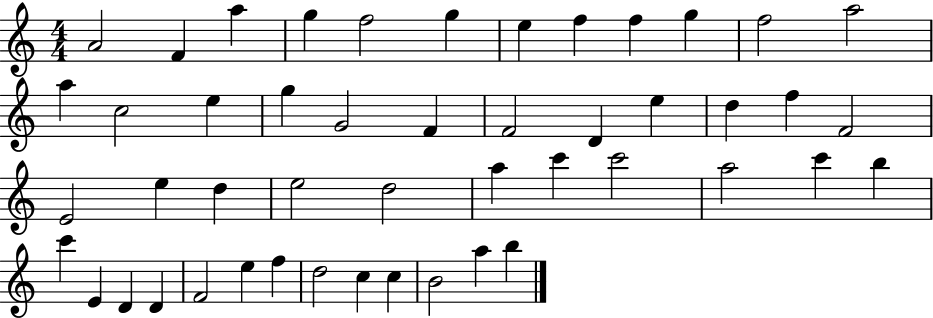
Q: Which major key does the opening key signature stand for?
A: C major